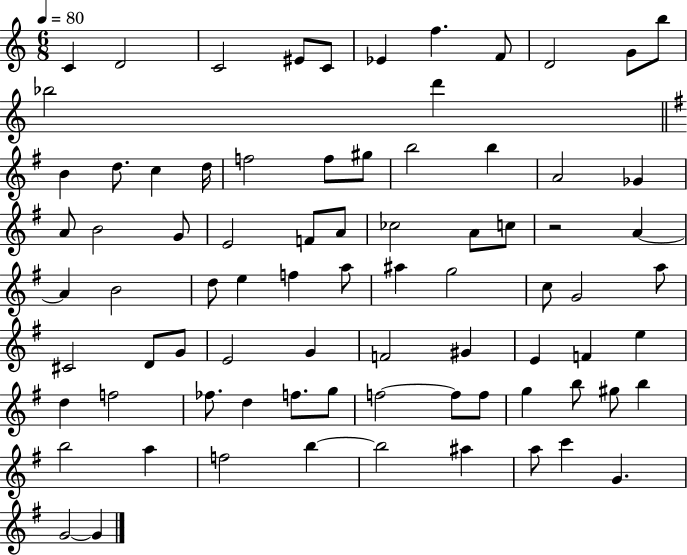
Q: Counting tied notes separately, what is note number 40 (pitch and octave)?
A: A5